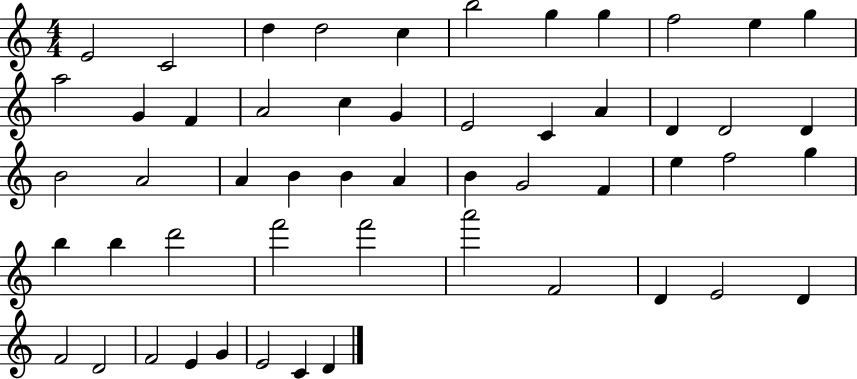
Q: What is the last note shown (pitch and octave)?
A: D4